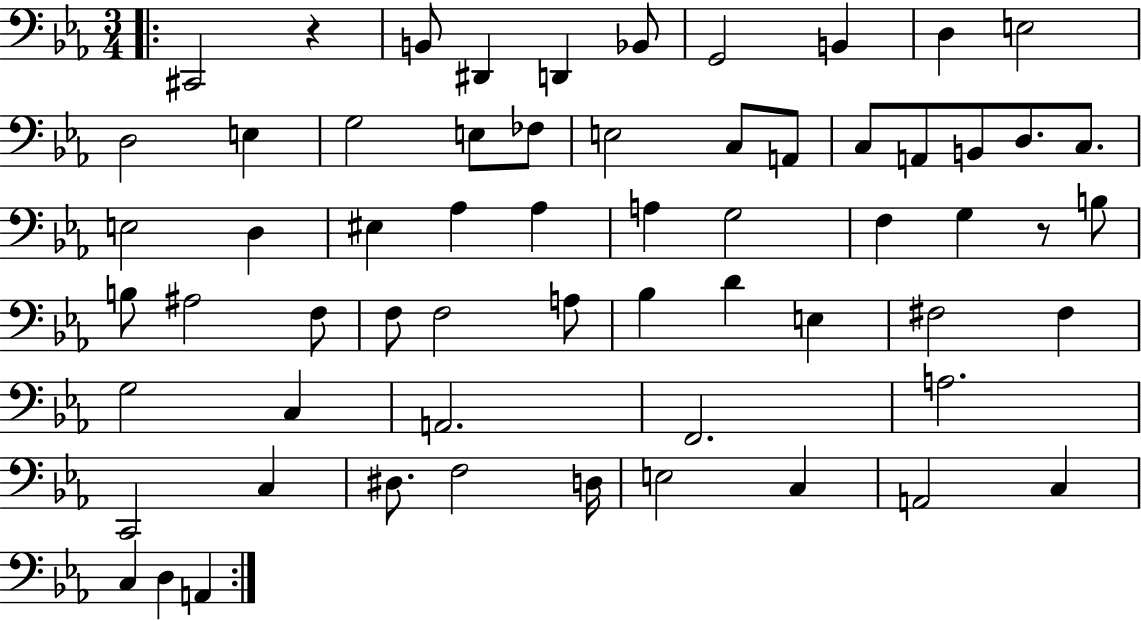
C#2/h R/q B2/e D#2/q D2/q Bb2/e G2/h B2/q D3/q E3/h D3/h E3/q G3/h E3/e Fb3/e E3/h C3/e A2/e C3/e A2/e B2/e D3/e. C3/e. E3/h D3/q E#3/q Ab3/q Ab3/q A3/q G3/h F3/q G3/q R/e B3/e B3/e A#3/h F3/e F3/e F3/h A3/e Bb3/q D4/q E3/q F#3/h F#3/q G3/h C3/q A2/h. F2/h. A3/h. C2/h C3/q D#3/e. F3/h D3/s E3/h C3/q A2/h C3/q C3/q D3/q A2/q